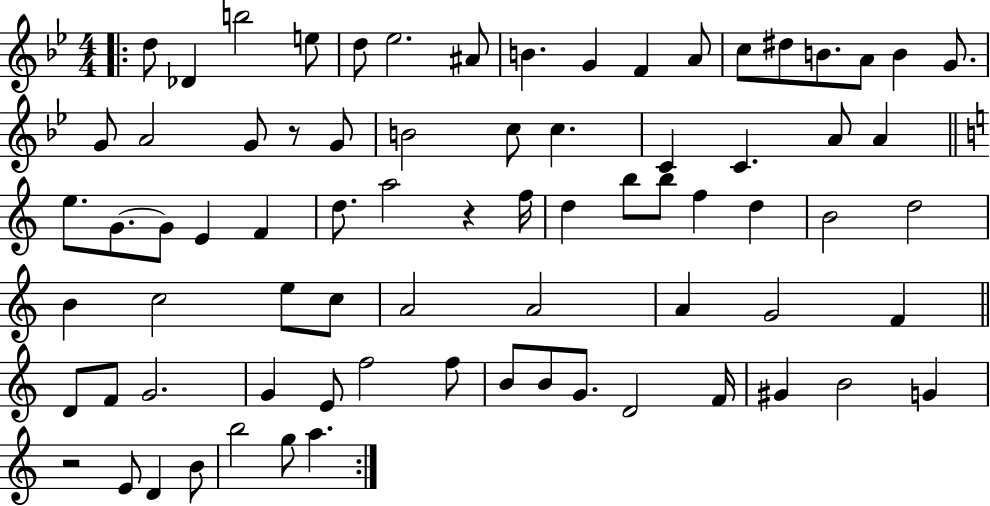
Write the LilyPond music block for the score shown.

{
  \clef treble
  \numericTimeSignature
  \time 4/4
  \key bes \major
  \repeat volta 2 { \bar ".|:" d''8 des'4 b''2 e''8 | d''8 ees''2. ais'8 | b'4. g'4 f'4 a'8 | c''8 dis''8 b'8. a'8 b'4 g'8. | \break g'8 a'2 g'8 r8 g'8 | b'2 c''8 c''4. | c'4 c'4. a'8 a'4 | \bar "||" \break \key c \major e''8. g'8.~ g'8 e'4 f'4 | d''8. a''2 r4 f''16 | d''4 b''8 b''8 f''4 d''4 | b'2 d''2 | \break b'4 c''2 e''8 c''8 | a'2 a'2 | a'4 g'2 f'4 | \bar "||" \break \key a \minor d'8 f'8 g'2. | g'4 e'8 f''2 f''8 | b'8 b'8 g'8. d'2 f'16 | gis'4 b'2 g'4 | \break r2 e'8 d'4 b'8 | b''2 g''8 a''4. | }
}